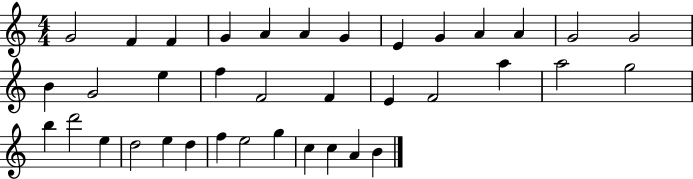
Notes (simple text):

G4/h F4/q F4/q G4/q A4/q A4/q G4/q E4/q G4/q A4/q A4/q G4/h G4/h B4/q G4/h E5/q F5/q F4/h F4/q E4/q F4/h A5/q A5/h G5/h B5/q D6/h E5/q D5/h E5/q D5/q F5/q E5/h G5/q C5/q C5/q A4/q B4/q